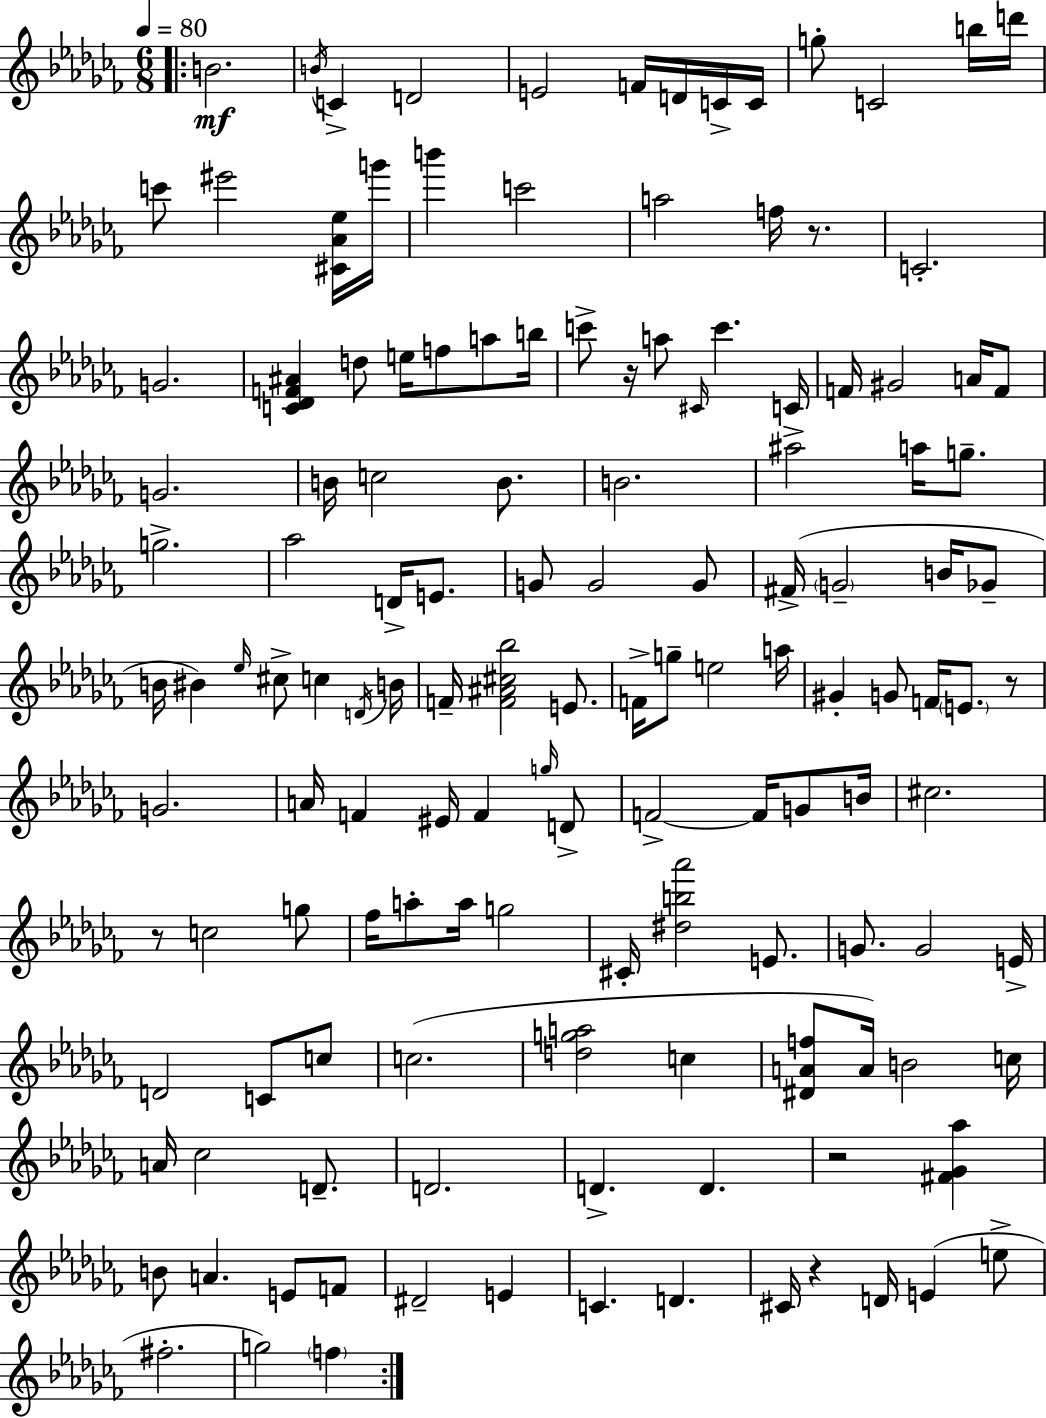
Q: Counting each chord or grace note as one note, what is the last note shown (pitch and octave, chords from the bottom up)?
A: F5